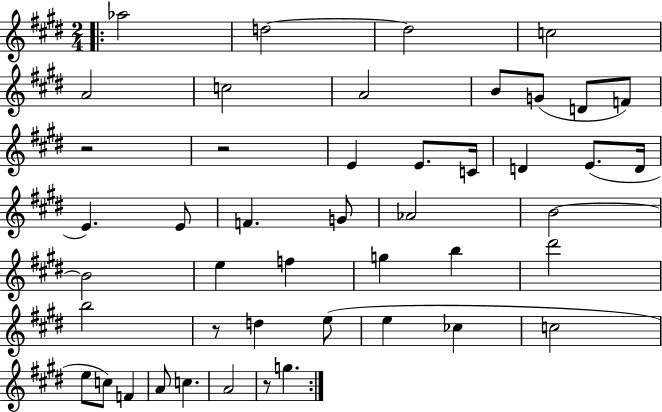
{
  \clef treble
  \numericTimeSignature
  \time 2/4
  \key e \major
  \repeat volta 2 { \bar ".|:" aes''2 | d''2~ | d''2 | c''2 | \break a'2 | c''2 | a'2 | b'8 g'8( d'8 f'8) | \break r2 | r2 | e'4 e'8. c'16 | d'4 e'8.( d'16 | \break e'4.) e'8 | f'4. g'8 | aes'2 | b'2~ | \break b'2 | e''4 f''4 | g''4 b''4 | dis'''2 | \break b''2 | r8 d''4 e''8( | e''4 ces''4 | c''2 | \break e''8 c''8) f'4 | a'8 c''4. | a'2 | r8 g''4. | \break }
}